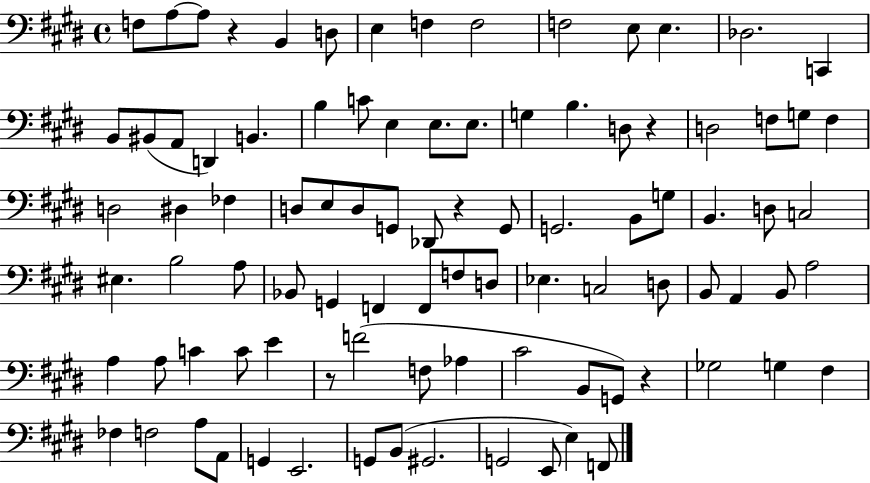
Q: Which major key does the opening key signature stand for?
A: E major